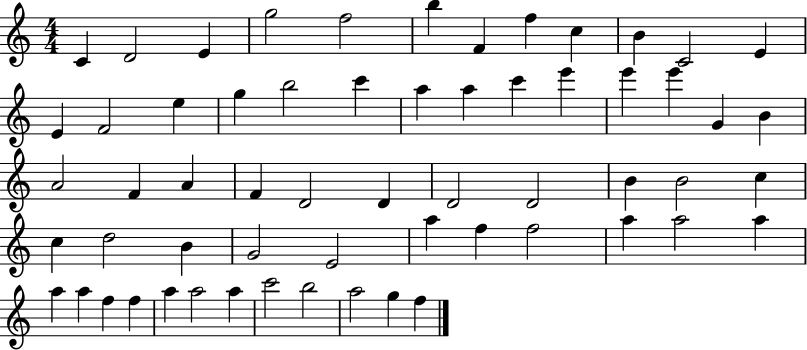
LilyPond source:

{
  \clef treble
  \numericTimeSignature
  \time 4/4
  \key c \major
  c'4 d'2 e'4 | g''2 f''2 | b''4 f'4 f''4 c''4 | b'4 c'2 e'4 | \break e'4 f'2 e''4 | g''4 b''2 c'''4 | a''4 a''4 c'''4 e'''4 | e'''4 e'''4 g'4 b'4 | \break a'2 f'4 a'4 | f'4 d'2 d'4 | d'2 d'2 | b'4 b'2 c''4 | \break c''4 d''2 b'4 | g'2 e'2 | a''4 f''4 f''2 | a''4 a''2 a''4 | \break a''4 a''4 f''4 f''4 | a''4 a''2 a''4 | c'''2 b''2 | a''2 g''4 f''4 | \break \bar "|."
}